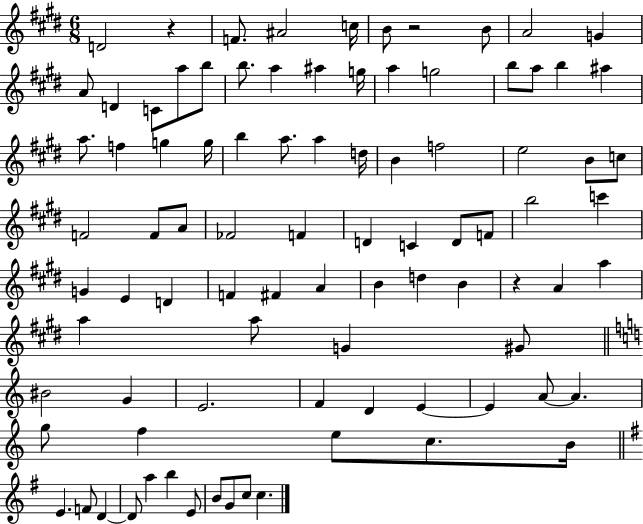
D4/h R/q F4/e. A#4/h C5/s B4/e R/h B4/e A4/h G4/q A4/e D4/q C4/e A5/e B5/e B5/e. A5/q A#5/q G5/s A5/q G5/h B5/e A5/e B5/q A#5/q A5/e. F5/q G5/q G5/s B5/q A5/e. A5/q D5/s B4/q F5/h E5/h B4/e C5/e F4/h F4/e A4/e Fb4/h F4/q D4/q C4/q D4/e F4/e B5/h C6/q G4/q E4/q D4/q F4/q F#4/q A4/q B4/q D5/q B4/q R/q A4/q A5/q A5/q A5/e G4/q G#4/e B#4/h G4/q E4/h. F4/q D4/q E4/q E4/q A4/e A4/q. G5/e F5/q E5/e C5/e. B4/s E4/q. F4/e D4/q D4/e A5/q B5/q E4/e B4/e G4/e C5/e C5/q.